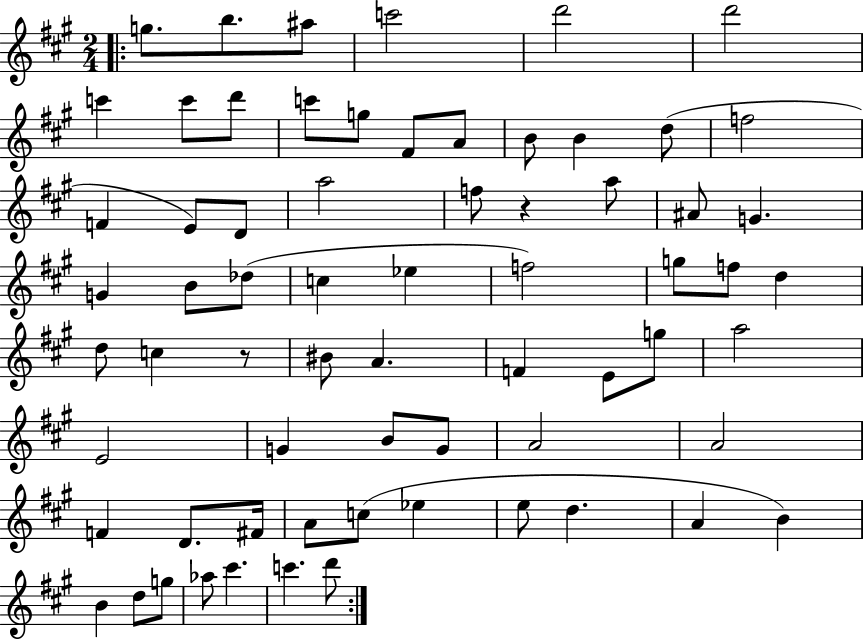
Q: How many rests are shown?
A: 2